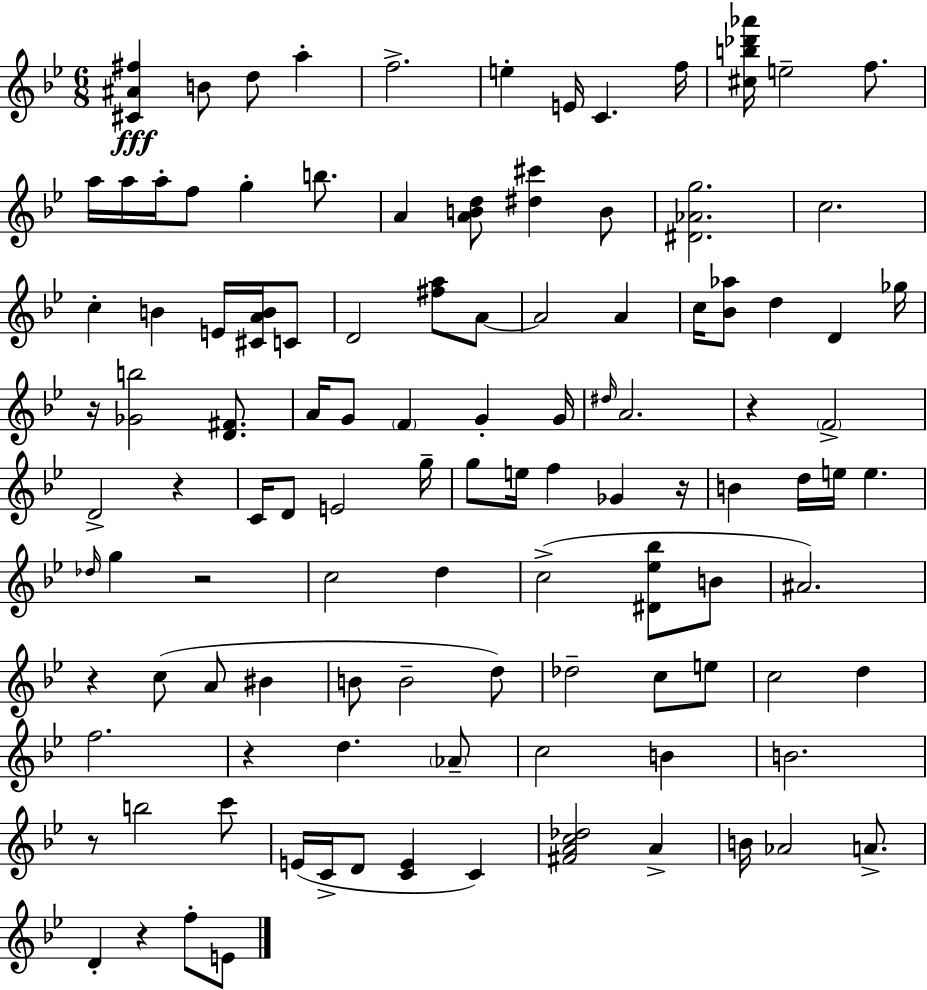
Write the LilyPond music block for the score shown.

{
  \clef treble
  \numericTimeSignature
  \time 6/8
  \key bes \major
  <cis' ais' fis''>4\fff b'8 d''8 a''4-. | f''2.-> | e''4-. e'16 c'4. f''16 | <cis'' b'' des''' aes'''>16 e''2-- f''8. | \break a''16 a''16 a''16-. f''8 g''4-. b''8. | a'4 <a' b' d''>8 <dis'' cis'''>4 b'8 | <dis' aes' g''>2. | c''2. | \break c''4-. b'4 e'16 <cis' a' b'>16 c'8 | d'2 <fis'' a''>8 a'8~ | a'2 a'4 | c''16 <bes' aes''>8 d''4 d'4 ges''16 | \break r16 <ges' b''>2 <d' fis'>8. | a'16 g'8 \parenthesize f'4 g'4-. g'16 | \grace { dis''16 } a'2. | r4 \parenthesize f'2-> | \break d'2-> r4 | c'16 d'8 e'2 g''16-- | g''8 e''16 f''4 ges'4 r16 | b'4 d''16 e''16 e''4. | \break \grace { des''16 } g''4 r2 | c''2 d''4 | c''2->( <dis' ees'' bes''>8 b'8 | ais'2.) | \break r4 c''8( a'8 bis'4 | b'8 b'2-- d''8) | des''2-- c''8 e''8 | c''2 d''4 | \break f''2. | r4 d''4. \parenthesize aes'8-- | c''2 b'4 | b'2. | \break r8 b''2 c'''8 | e'16( c'16-> d'8 <c' e'>4 c'4) | <fis' a' c'' des''>2 a'4-> | b'16 aes'2 a'8.-> | \break d'4-. r4 f''8-. e'8 | \bar "|."
}